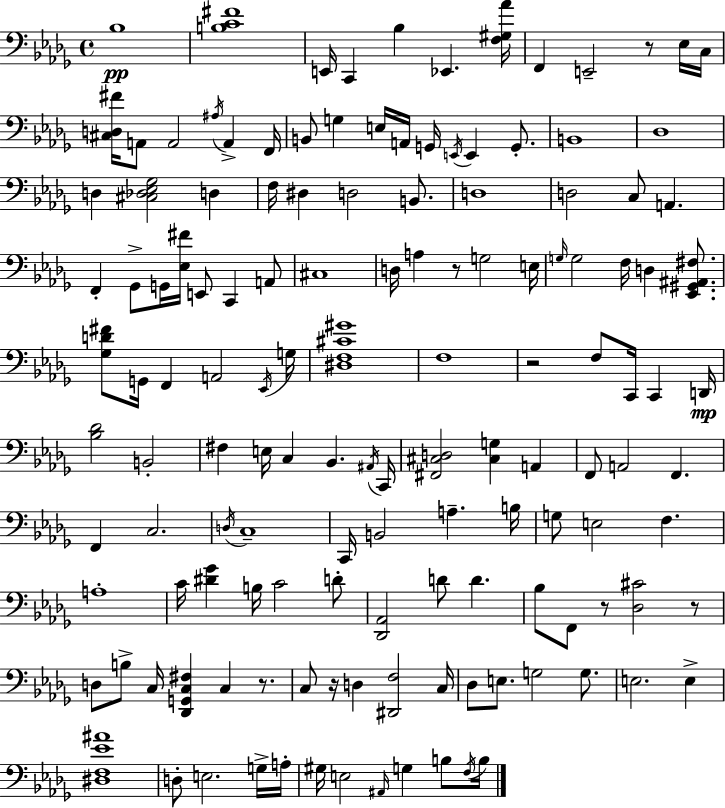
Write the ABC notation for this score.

X:1
T:
M:C
L:1/8
K:Bbm clef=bass
!pp!B,8 | [=B,C^F]8 | =E,,/2 C,,2 B,2 _E,,3 [F,^G,A]/2 | F,,2 !tenuto!=E,,4 z _E,/2 C,/2 |
[^C,=D,^F]/2 =A,, =A,,4 {/^A,/2} !accent!=A,,2 =F,,/2 | =B,, =G,2 =E,/2 =A,,/2 =G,,/2 {/=E,,/2} =E,,2 .=G,,3/2 | =B,,8 | D,8 |
=D,2 [^C,_D,E,G,]4 =D,2 | F,/2 ^D,2 =D,4 =B,,3/2 | =D,8 | =D,4 C, =A,,3 |
.F,,2 !accent!G,, =G,,/2 [E,^F]/2 =E,, C,,2 =A,, | ^C,8 | =D,/2 =A,2 z =G,4 =E,/2 | {=G,/2} =G,4 F,/2 =D,2 [E,,^G,,^A,,^F,]3/2 |
[G,=D^F] =G,,/2 =F,,2 =A,,4 {/E,,/2} =G,/2 | [^D,F,^C^G]8 | F,8 | z4 F, C,,/2 C,,2 !mp!=D,,/2 |
[B,D]4 .=B,,4 | ^F,2 =E,/2 C,2 B,,3 {/^A,,/2} C,,/2 | [^F,,^C,=D,]4 [^C,=G,]2 =A,,2 | F,, =A,,4 F,,3 |
F,,2 C,6 | {/=D,/2} !tenuto!C,8 | C,,/2 =B,,4 !tenuto!=A,3 =B,/2 | =G, =E,4 F,3 |
.=A,8 | C/2 [^DG]2 =B,/2 C4 .=D | [D,,A,,]4 =D =D3 | B, F,, z [D,^C]4 z |
=D, !accent!=B, C,/2 [_D,,=G,,C,^F,]2 C,2 z3/2 | C, z/2 =D,2 [^D,,F,]4 C,/2 | D, =E,3/2 =G,4 =G,3/2 | =E,6 !accent!=E,2 |
[^D,F,E^A]8 | .=D, =E,6 !accent!=G,/2 .=A,/2 | ^G,/2 =E,4 {^A,,/2} =G,2 =B, {/F,/2} =B,/2 |]